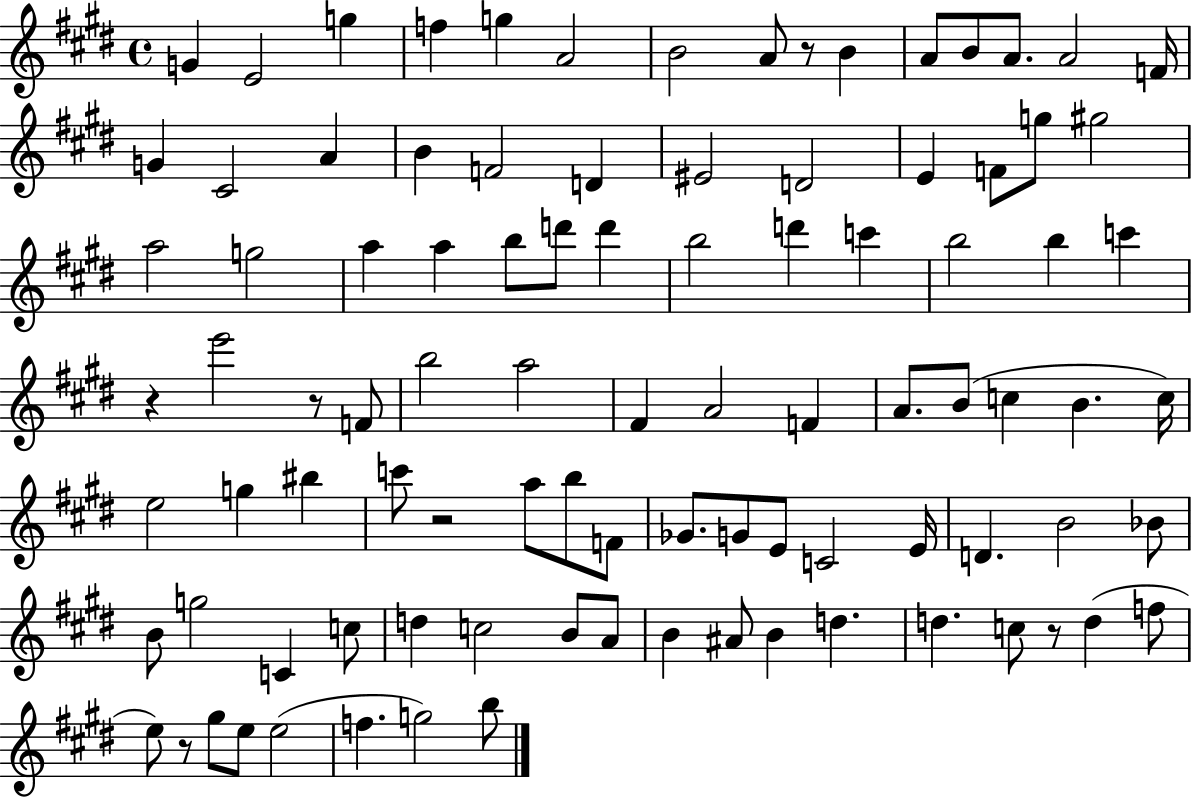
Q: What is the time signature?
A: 4/4